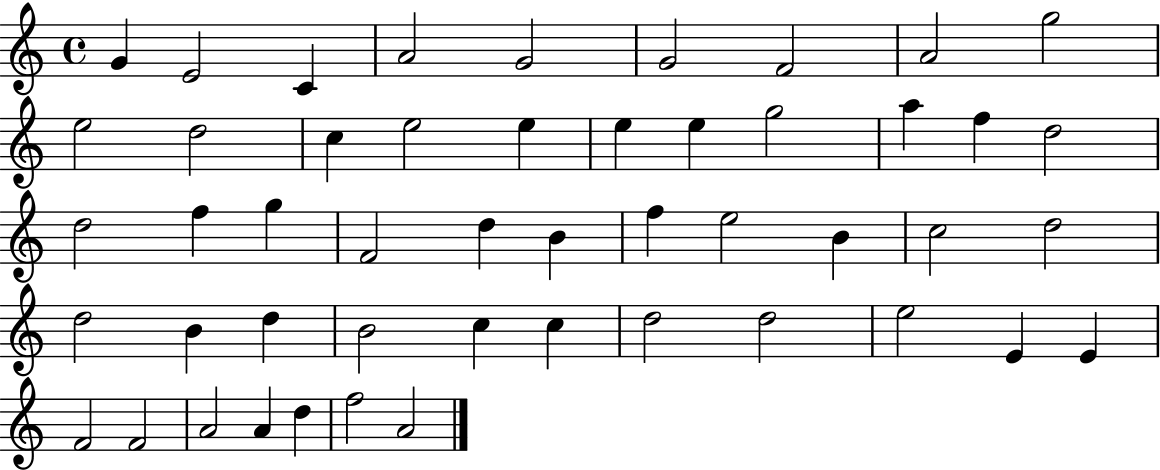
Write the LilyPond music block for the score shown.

{
  \clef treble
  \time 4/4
  \defaultTimeSignature
  \key c \major
  g'4 e'2 c'4 | a'2 g'2 | g'2 f'2 | a'2 g''2 | \break e''2 d''2 | c''4 e''2 e''4 | e''4 e''4 g''2 | a''4 f''4 d''2 | \break d''2 f''4 g''4 | f'2 d''4 b'4 | f''4 e''2 b'4 | c''2 d''2 | \break d''2 b'4 d''4 | b'2 c''4 c''4 | d''2 d''2 | e''2 e'4 e'4 | \break f'2 f'2 | a'2 a'4 d''4 | f''2 a'2 | \bar "|."
}